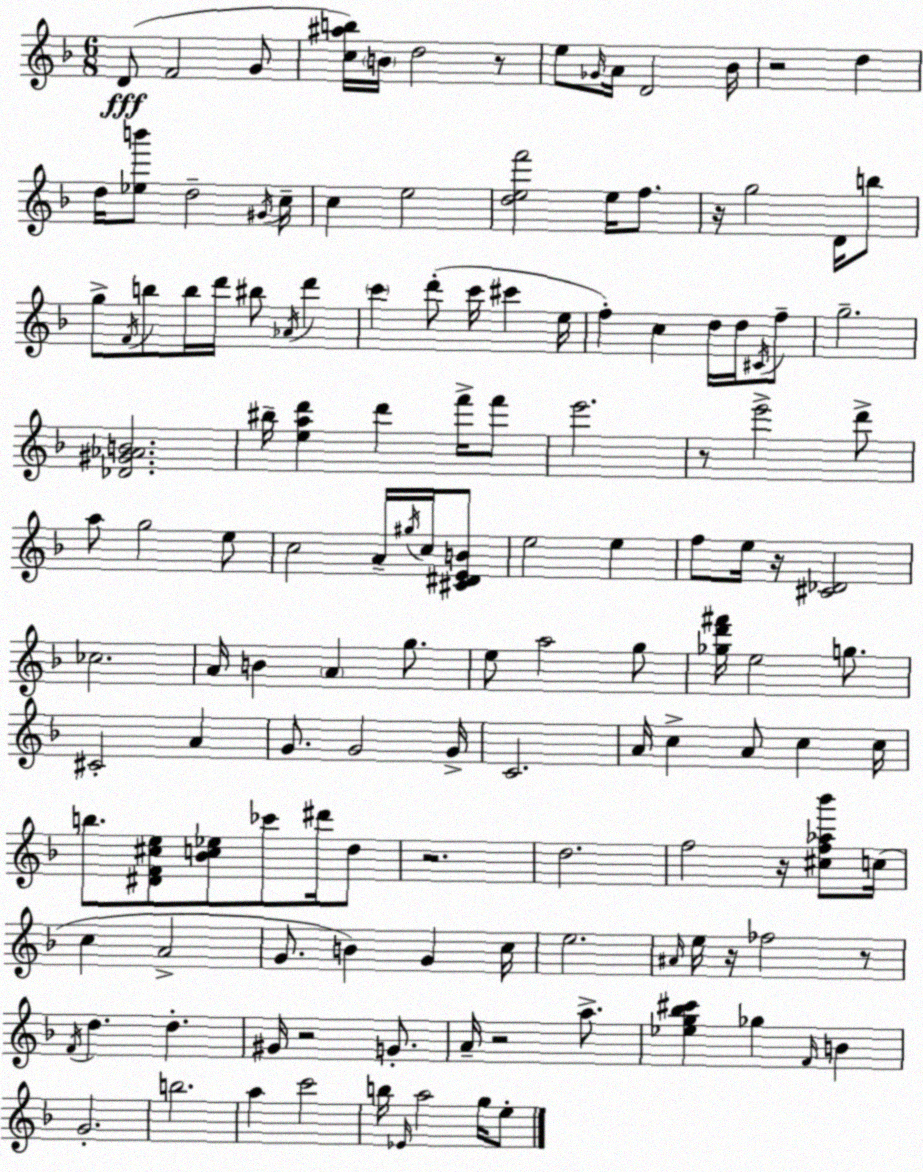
X:1
T:
M:6/8
L:1/8
K:Dm
(!fff!D F4 G | [c^a=b]/2) =B/2 d4 z | e {_G/2} A/2 D4 B/2 | z4 d2 |
d/2 [_e=b'] !tenuto!d4 {/^G/2} !tenuto!c/2 | c2 e4 | [def']4 e/2 f3/2 | z/2 g4 D/2 =b |
!accent!g {/F/2} =b =b/2 d'/2 ^b {/_A/2} d'2 | c'2 (.d' c'/2 ^c'2 e/2 | .f2) c2 d/2 d/2 {/^C/2} !tenuto!f | !tenuto!g6 |
[_D^G_A=B]6 | !tenuto!^b/2 [ead']2 d'2 !accent!f'/2 f' | e'6 | z !accent!e'4 !accent!d' |
a g4 e | c4 !tenuto!A/2 {/^g/2} c/2 [^C^DE=B] | e4 e2 | f e/2 z/2 [^C_D]4 |
_c6 | A/2 =B2 A2 g3/2 | e a4 g | [_gd'^f']/2 e4 =g3/2 |
.^C4 A2 | G3/2 G4 !accent!G/2 | C6 | A/2 !accent!c2 A c2 c/2 |
=b3/2 [^DF^ce] [_B=c_e] _c' ^d'/2 =d | z6 | d6 | f4 z/2 [^cf_ab'] (=c/2 |
c2 !accent!A4 | G3/2 =B2) G2 c/2 | e6 | {^A/2} e/2 z/2 _f4 z |
{/F/2} d3 .d3 | ^G/2 z4 .=G3/2 | !tenuto!A/2 z4 !accent!a3/2 | [_egb^c']2 _g2 {F/2} =B2 |
.G6 | =b6 | a2 c'4 | =b/2 {_E/2} a4 g/2 .=e |]